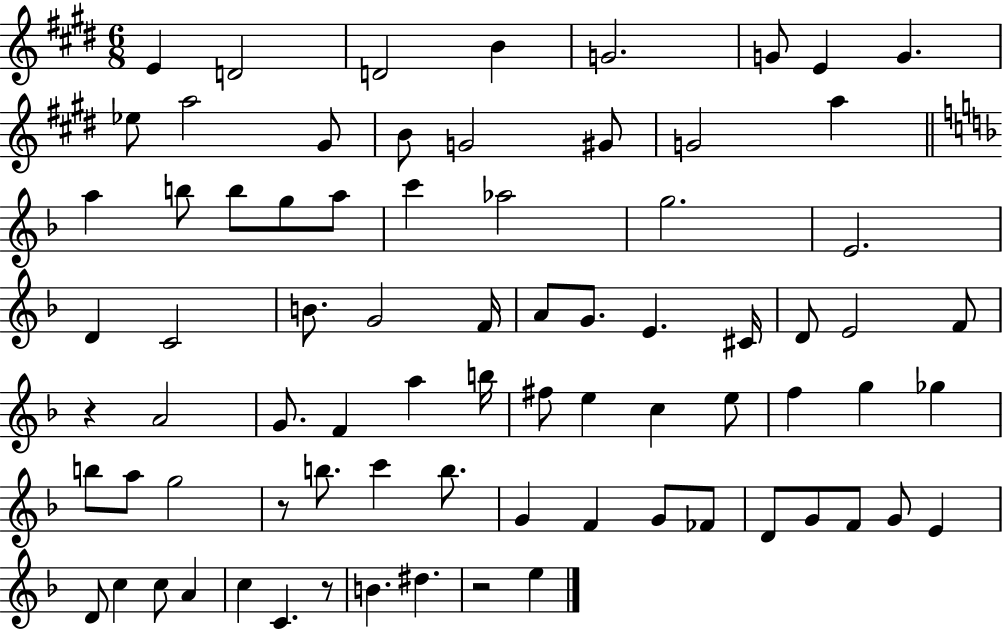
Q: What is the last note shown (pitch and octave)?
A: E5